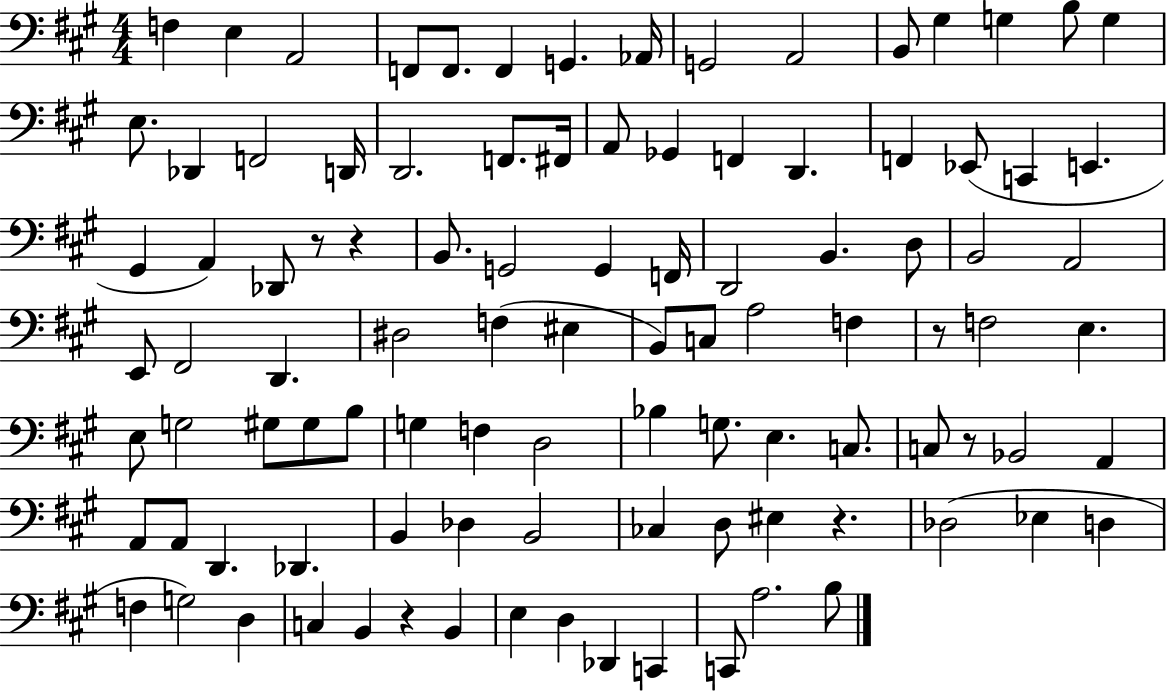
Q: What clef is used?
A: bass